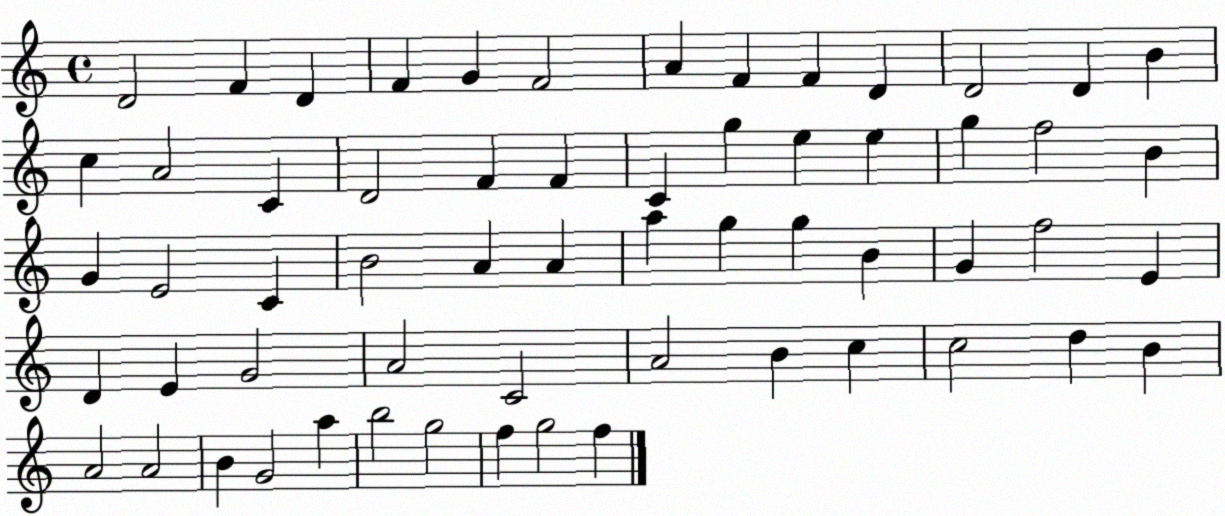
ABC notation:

X:1
T:
M:C
L:1/8
K:C
D4 F2 D2 | F2 G2 F4 | A2 F2 F2 D2 | D4 D2 B2 |
c2 A4 C2 | D4 F2 F2 | C2 g2 e2 e2 | g2 f4 B2 |
G2 E4 C2 | B4 A2 A2 | a2 g2 g2 B2 | G2 f4 E2 |
D2 E2 G4 | A4 C4 | A4 B2 c2 | c4 d2 B2 |
A4 A4 | B2 G4 a2 | b4 g4 | f2 g4 f2 |]